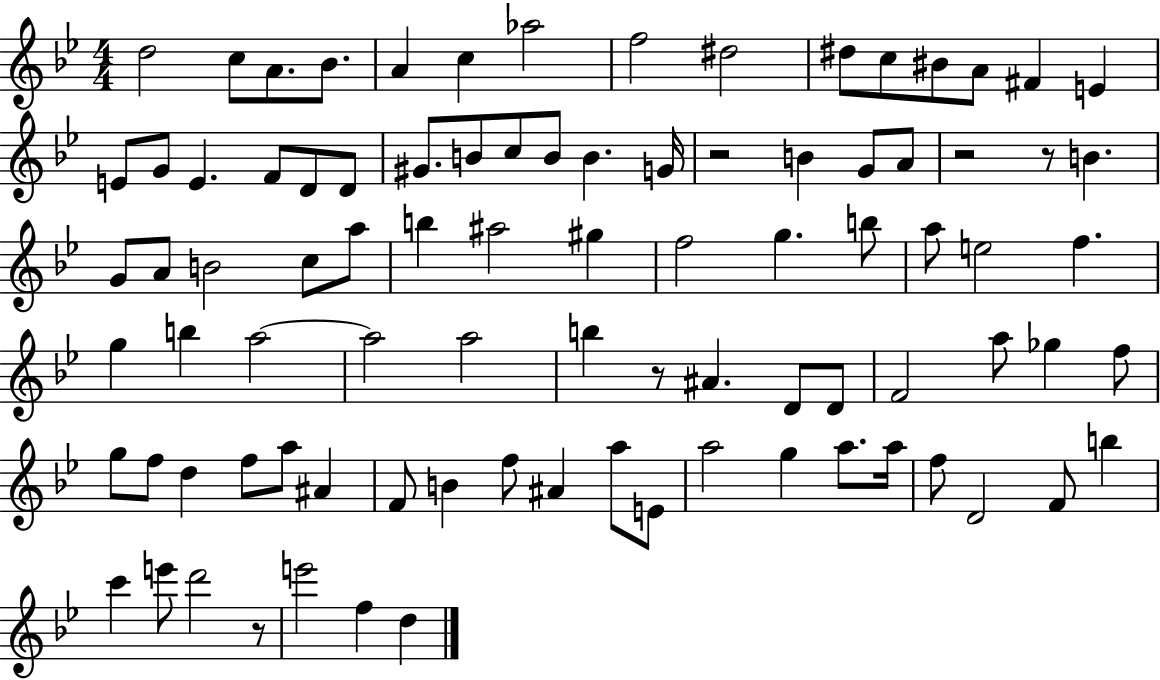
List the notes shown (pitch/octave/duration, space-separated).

D5/h C5/e A4/e. Bb4/e. A4/q C5/q Ab5/h F5/h D#5/h D#5/e C5/e B#4/e A4/e F#4/q E4/q E4/e G4/e E4/q. F4/e D4/e D4/e G#4/e. B4/e C5/e B4/e B4/q. G4/s R/h B4/q G4/e A4/e R/h R/e B4/q. G4/e A4/e B4/h C5/e A5/e B5/q A#5/h G#5/q F5/h G5/q. B5/e A5/e E5/h F5/q. G5/q B5/q A5/h A5/h A5/h B5/q R/e A#4/q. D4/e D4/e F4/h A5/e Gb5/q F5/e G5/e F5/e D5/q F5/e A5/e A#4/q F4/e B4/q F5/e A#4/q A5/e E4/e A5/h G5/q A5/e. A5/s F5/e D4/h F4/e B5/q C6/q E6/e D6/h R/e E6/h F5/q D5/q